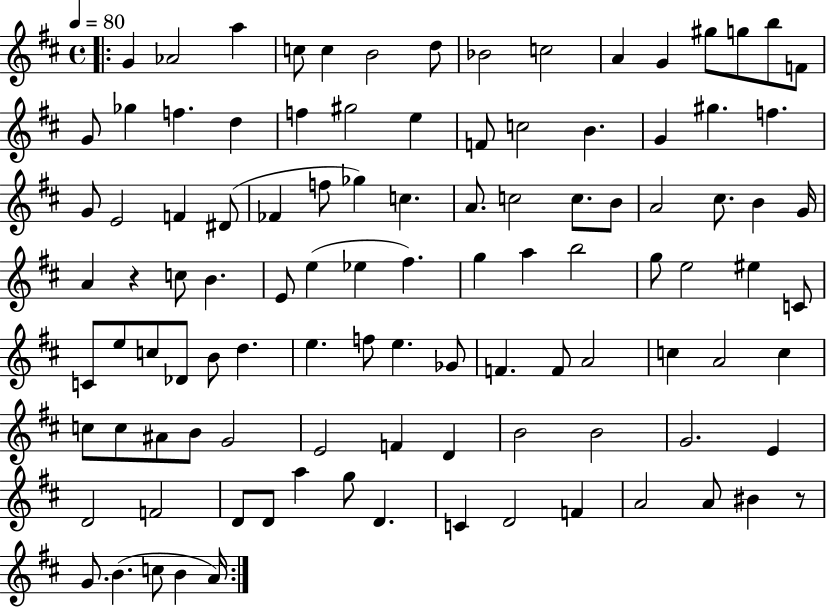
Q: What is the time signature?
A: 4/4